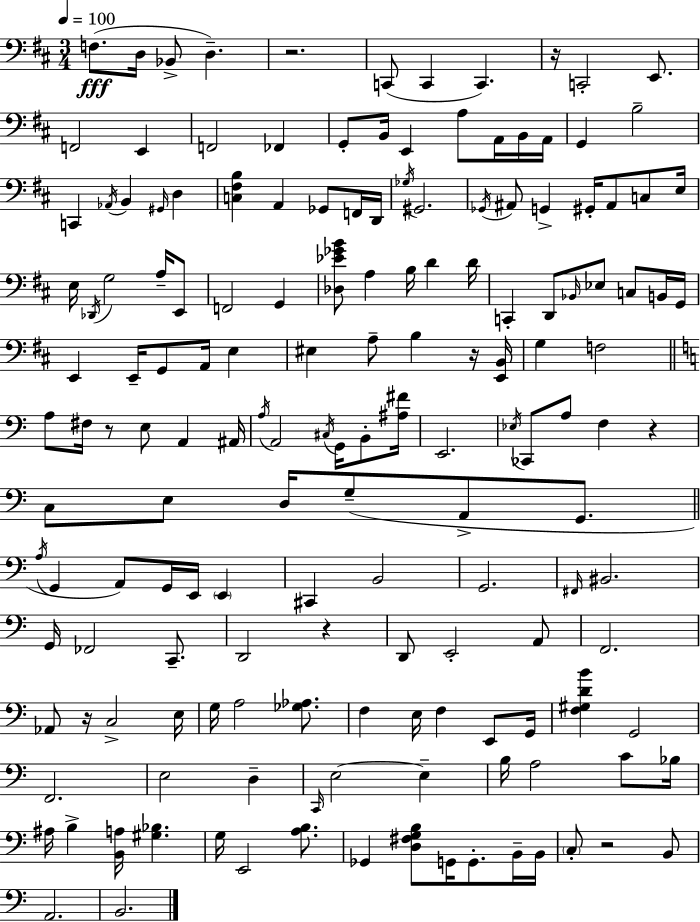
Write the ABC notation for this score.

X:1
T:
M:3/4
L:1/8
Q:1/4=100
K:D clef=bass
(!fff!=F,3/2 D,/2 !accent!_B,, !tenuto!D,3) | z6 | (=C,, =C,,2 =C,,3) | z/2 .=C,,4 E,,3/2 |
=F,,4 E,,2 | =F,,4 _F,,2 | .G,, B,,/2 E,,2 A, A,,/2 B,,/2 A,,/2 | G,,2 !tenuto!B,4 |
=C,,2 {/_A,,/2} B,,2 {^G,,/2} D,2 | [=C,F,B,]2 A,,2 _G,, =F,,/2 D,,/2 | {/_G,/2} ^G,,6 | {/_G,,/2} ^A,, !accent!=G,,2 .^G,,/2 ^A,, =C, E,/2 |
E,/2 {/_D,,/2} G,4 !tenuto!A,/2 E,, | =F,,4 G,,2 | [_D,_E_GB] A,2 B,/2 =D2 =D/2 | .=C,,2 D,, {_B,,/2} _E, =C, =B,,/2 G,,/2 |
E,,2 !tenuto!E,,/2 G,, A,,/2 E,2 | ^E,2 !tenuto!A, B,2 z/2 [=E,,B,,]/2 | G,2 =F,4 ||
K:C clef=bass
A, ^F,/2 z E, A,,2 ^A,,/2 | {/A,/2} A,,4 {/^C,/2} G,,/2 .B,, [^A,^F]/2 | E,,6 | {/_E,/2} _C,, A, F,2 z2 |
C, E, D,/2 (!tenuto!G, !accent!A,, G,,3/2 ||
K:C clef=bass
{/A,/2} G,,2 A,,) G,,/2 E,,/2 E,,2 | ^C,,2 B,,4 | G,,6 | {^F,,/2} ^B,,6 |
G,,/2 _F,,4 !tenuto!C,,3/2 | D,,4 z2 | D,, .E,,4 A,, | F,,6 |
_A,, z/2 !accent!C,4 E,/2 | G,/2 A,4 [_G,_A,]3/2 | F,2 E,/2 F,2 E,, G,,/2 | [F,^G,DB]2 =G,,4 |
F,,6 | E,4 !tenuto!D,2 | {C,,/2} E,4- !tenuto!E,2 | B,/2 A,4 C _B,/2 |
^A,/2 !accent!B,2 [B,,=A,]/2 [^G,_B,]3 | G,/2 E,,4 [A,B,]3/2 | _G,,2 [D,^F,=G,B,] =G,,/2 .=G,,3/2 !tenuto!B,,/2 B,,/2 | .C, z4 B,, |
A,,6 | B,,6 |]